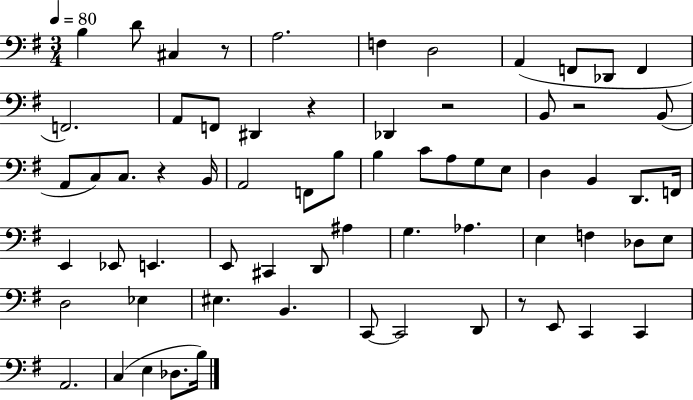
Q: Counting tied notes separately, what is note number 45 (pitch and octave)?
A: Db3